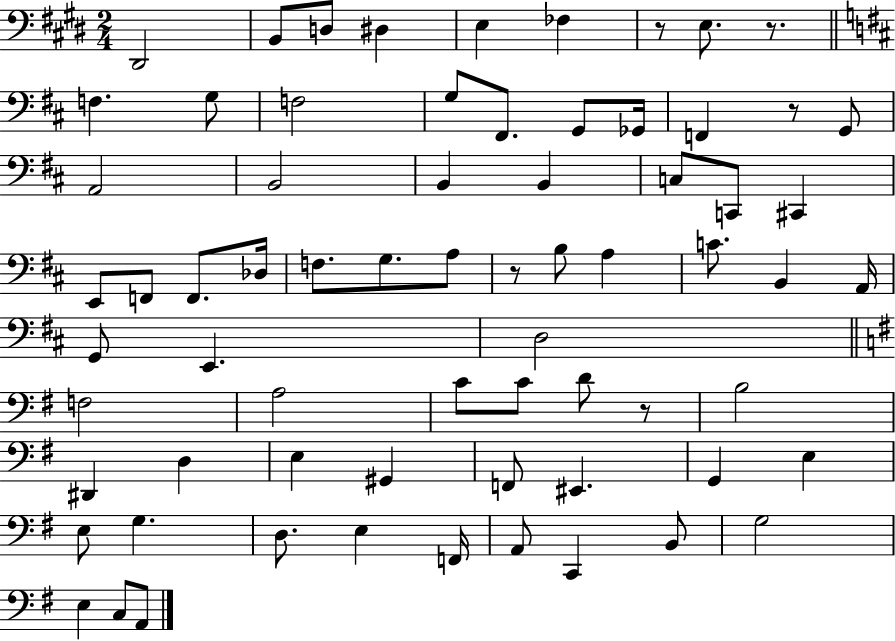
{
  \clef bass
  \numericTimeSignature
  \time 2/4
  \key e \major
  dis,2 | b,8 d8 dis4 | e4 fes4 | r8 e8. r8. | \break \bar "||" \break \key d \major f4. g8 | f2 | g8 fis,8. g,8 ges,16 | f,4 r8 g,8 | \break a,2 | b,2 | b,4 b,4 | c8 c,8 cis,4 | \break e,8 f,8 f,8. des16 | f8. g8. a8 | r8 b8 a4 | c'8. b,4 a,16 | \break g,8 e,4. | d2 | \bar "||" \break \key g \major f2 | a2 | c'8 c'8 d'8 r8 | b2 | \break dis,4 d4 | e4 gis,4 | f,8 eis,4. | g,4 e4 | \break e8 g4. | d8. e4 f,16 | a,8 c,4 b,8 | g2 | \break e4 c8 a,8 | \bar "|."
}